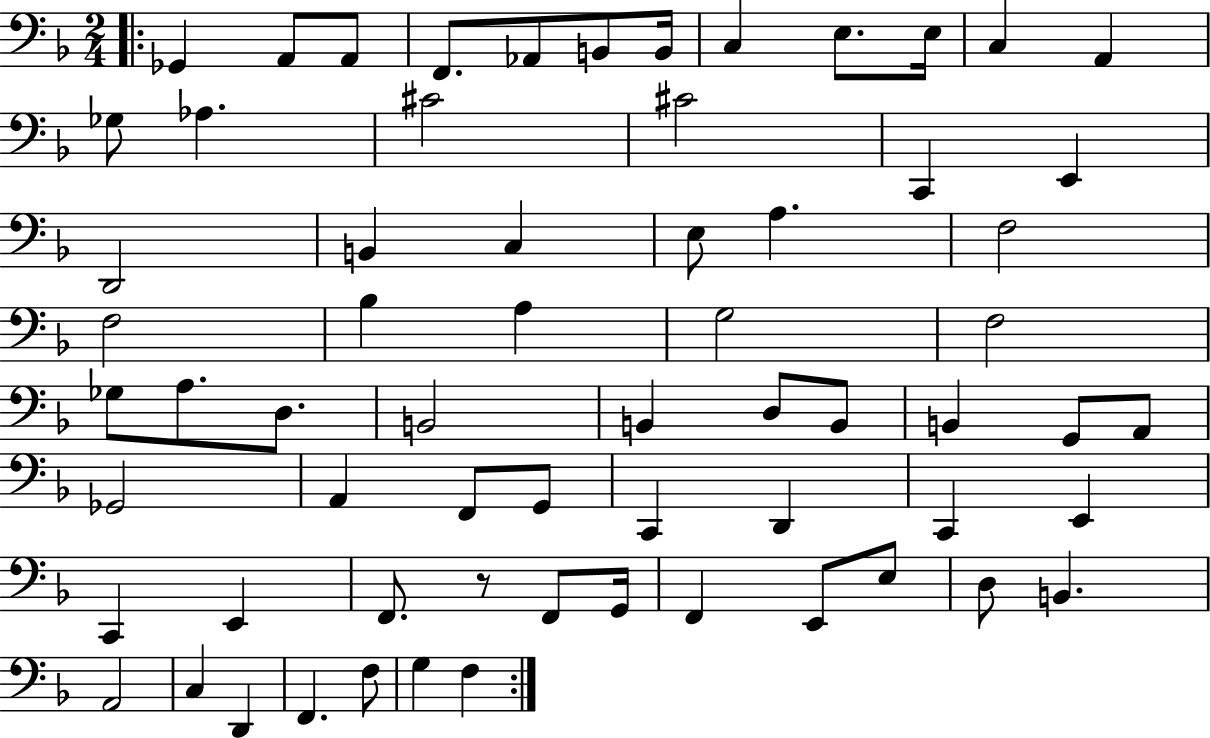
Gb2/q A2/e A2/e F2/e. Ab2/e B2/e B2/s C3/q E3/e. E3/s C3/q A2/q Gb3/e Ab3/q. C#4/h C#4/h C2/q E2/q D2/h B2/q C3/q E3/e A3/q. F3/h F3/h Bb3/q A3/q G3/h F3/h Gb3/e A3/e. D3/e. B2/h B2/q D3/e B2/e B2/q G2/e A2/e Gb2/h A2/q F2/e G2/e C2/q D2/q C2/q E2/q C2/q E2/q F2/e. R/e F2/e G2/s F2/q E2/e E3/e D3/e B2/q. A2/h C3/q D2/q F2/q. F3/e G3/q F3/q